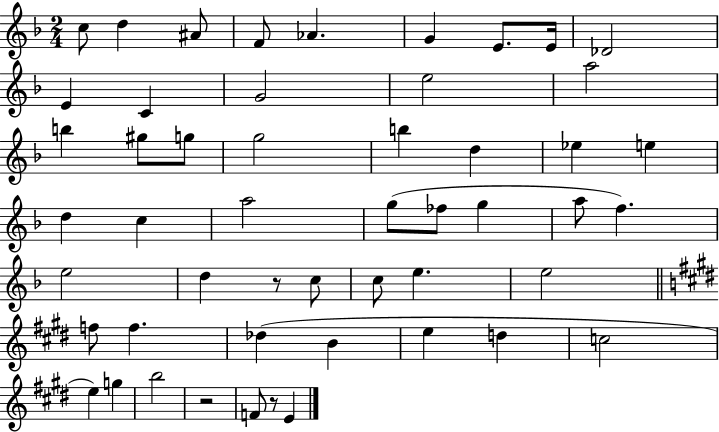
{
  \clef treble
  \numericTimeSignature
  \time 2/4
  \key f \major
  c''8 d''4 ais'8 | f'8 aes'4. | g'4 e'8. e'16 | des'2 | \break e'4 c'4 | g'2 | e''2 | a''2 | \break b''4 gis''8 g''8 | g''2 | b''4 d''4 | ees''4 e''4 | \break d''4 c''4 | a''2 | g''8( fes''8 g''4 | a''8 f''4.) | \break e''2 | d''4 r8 c''8 | c''8 e''4. | e''2 | \break \bar "||" \break \key e \major f''8 f''4. | des''4( b'4 | e''4 d''4 | c''2 | \break e''4) g''4 | b''2 | r2 | f'8 r8 e'4 | \break \bar "|."
}